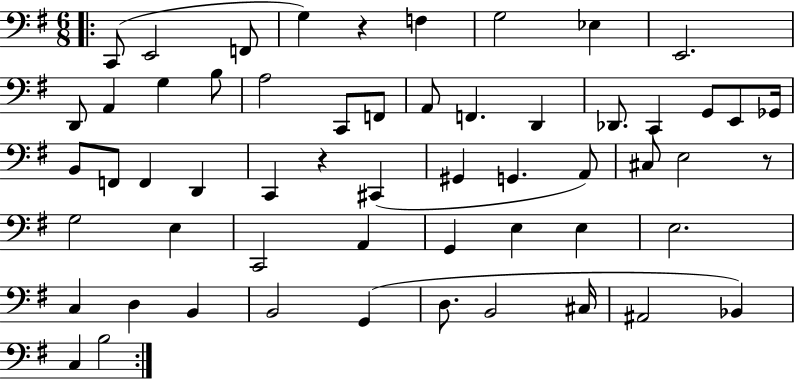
C2/e E2/h F2/e G3/q R/q F3/q G3/h Eb3/q E2/h. D2/e A2/q G3/q B3/e A3/h C2/e F2/e A2/e F2/q. D2/q Db2/e. C2/q G2/e E2/e Gb2/s B2/e F2/e F2/q D2/q C2/q R/q C#2/q G#2/q G2/q. A2/e C#3/e E3/h R/e G3/h E3/q C2/h A2/q G2/q E3/q E3/q E3/h. C3/q D3/q B2/q B2/h G2/q D3/e. B2/h C#3/s A#2/h Bb2/q C3/q B3/h